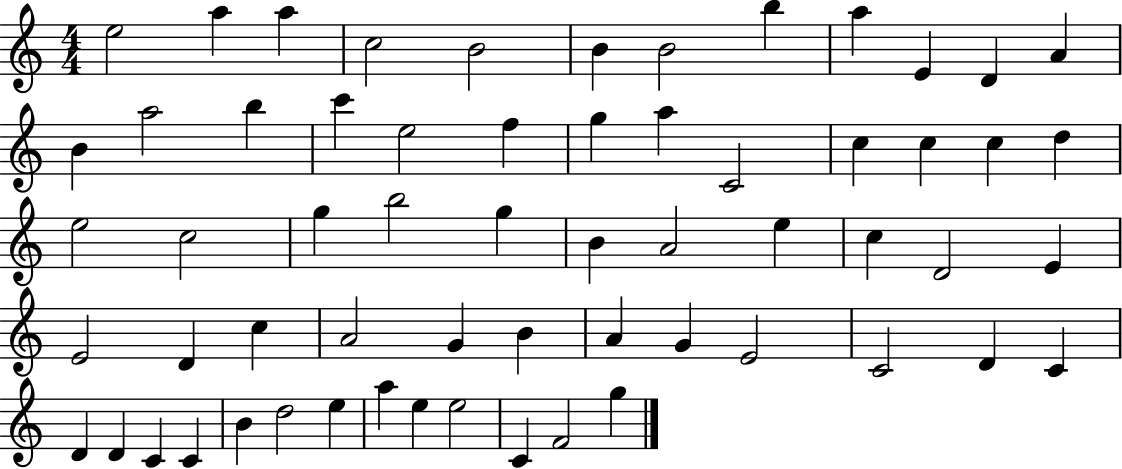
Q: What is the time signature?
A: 4/4